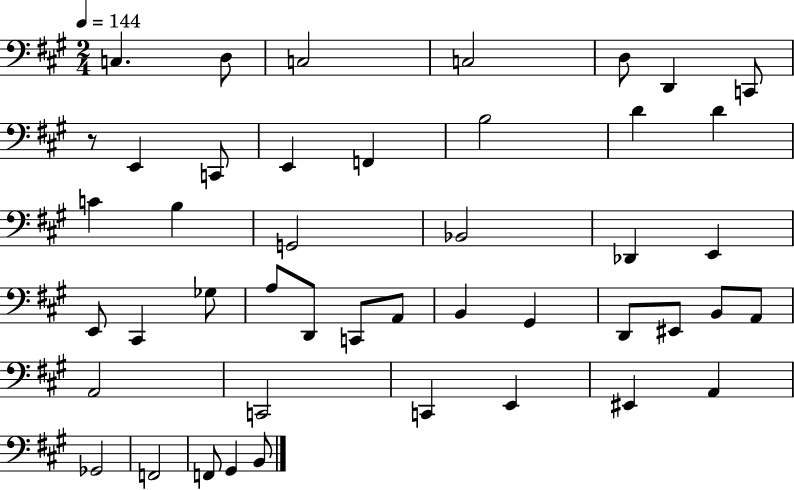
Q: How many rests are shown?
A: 1